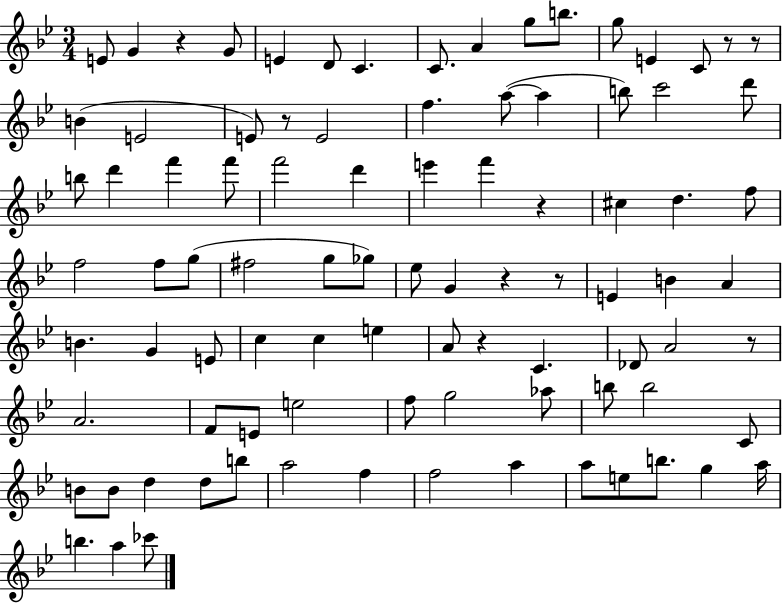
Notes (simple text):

E4/e G4/q R/q G4/e E4/q D4/e C4/q. C4/e. A4/q G5/e B5/e. G5/e E4/q C4/e R/e R/e B4/q E4/h E4/e R/e E4/h F5/q. A5/e A5/q B5/e C6/h D6/e B5/e D6/q F6/q F6/e F6/h D6/q E6/q F6/q R/q C#5/q D5/q. F5/e F5/h F5/e G5/e F#5/h G5/e Gb5/e Eb5/e G4/q R/q R/e E4/q B4/q A4/q B4/q. G4/q E4/e C5/q C5/q E5/q A4/e R/q C4/q. Db4/e A4/h R/e A4/h. F4/e E4/e E5/h F5/e G5/h Ab5/e B5/e B5/h C4/e B4/e B4/e D5/q D5/e B5/e A5/h F5/q F5/h A5/q A5/e E5/e B5/e. G5/q A5/s B5/q. A5/q Cb6/e